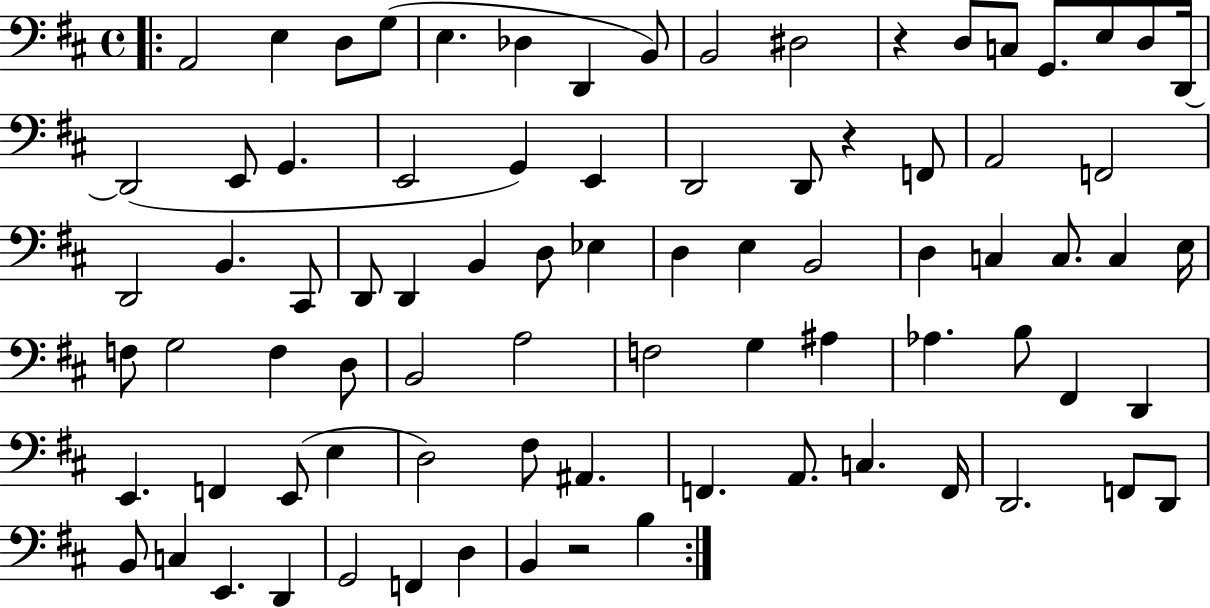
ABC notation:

X:1
T:
M:C
L:1/8
K:D clef=bass
|: A,,4 E,2 D, (G, | E,3 _D,2 =D,,2 B,,) | B,,4 ^D,4 | z2 D, =C, G,,3/2 E, D, D,,/2- |
(D,,4 E,, G,,3 | E,,4 G,,2) E,,2 | D,,4 D,, z2 =F,, | A,,4 =F,,4 |
D,,4 B,,3 C,, | D,, D,,2 B,,2 D, _E,2 | D,2 E,2 B,,4 | D,2 =C,2 =C,3/2 =C,2 E,/2 |
=F, G,4 =F,2 D, | B,,4 A,4 | =F,4 G,2 ^A,2 | _A,3 B, F,,2 D,,2 |
E,,3 =F,,2 (E,, E,2 | D,4) F, ^A,,3 | =F,,3 A,,3/2 =C,3 =F,,/2 | D,,6 =F,, D,, |
B,, =C,2 E,,3 D,,2 | G,,4 =F,,2 D,2 | B,,2 z4 B,2 :|